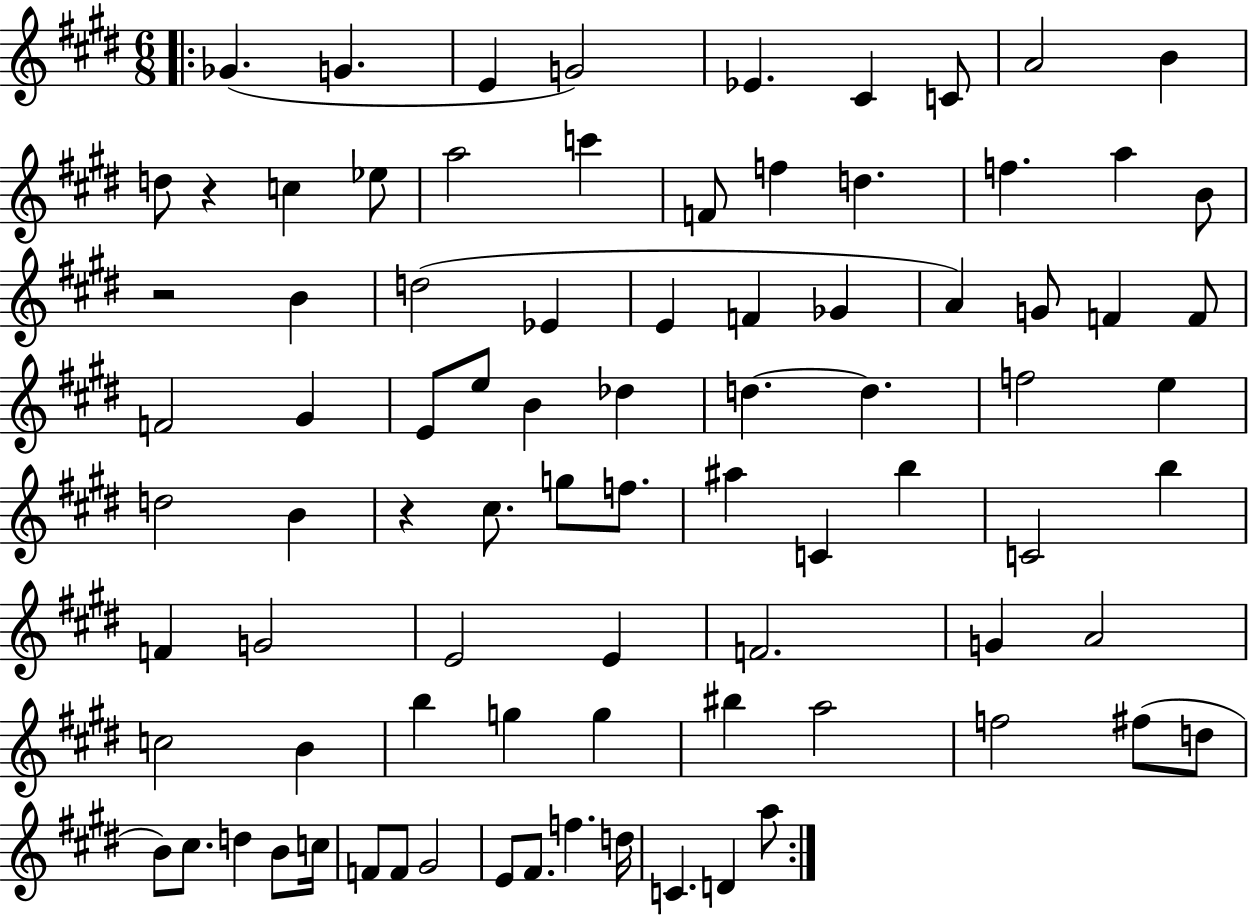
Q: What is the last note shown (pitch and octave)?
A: A5